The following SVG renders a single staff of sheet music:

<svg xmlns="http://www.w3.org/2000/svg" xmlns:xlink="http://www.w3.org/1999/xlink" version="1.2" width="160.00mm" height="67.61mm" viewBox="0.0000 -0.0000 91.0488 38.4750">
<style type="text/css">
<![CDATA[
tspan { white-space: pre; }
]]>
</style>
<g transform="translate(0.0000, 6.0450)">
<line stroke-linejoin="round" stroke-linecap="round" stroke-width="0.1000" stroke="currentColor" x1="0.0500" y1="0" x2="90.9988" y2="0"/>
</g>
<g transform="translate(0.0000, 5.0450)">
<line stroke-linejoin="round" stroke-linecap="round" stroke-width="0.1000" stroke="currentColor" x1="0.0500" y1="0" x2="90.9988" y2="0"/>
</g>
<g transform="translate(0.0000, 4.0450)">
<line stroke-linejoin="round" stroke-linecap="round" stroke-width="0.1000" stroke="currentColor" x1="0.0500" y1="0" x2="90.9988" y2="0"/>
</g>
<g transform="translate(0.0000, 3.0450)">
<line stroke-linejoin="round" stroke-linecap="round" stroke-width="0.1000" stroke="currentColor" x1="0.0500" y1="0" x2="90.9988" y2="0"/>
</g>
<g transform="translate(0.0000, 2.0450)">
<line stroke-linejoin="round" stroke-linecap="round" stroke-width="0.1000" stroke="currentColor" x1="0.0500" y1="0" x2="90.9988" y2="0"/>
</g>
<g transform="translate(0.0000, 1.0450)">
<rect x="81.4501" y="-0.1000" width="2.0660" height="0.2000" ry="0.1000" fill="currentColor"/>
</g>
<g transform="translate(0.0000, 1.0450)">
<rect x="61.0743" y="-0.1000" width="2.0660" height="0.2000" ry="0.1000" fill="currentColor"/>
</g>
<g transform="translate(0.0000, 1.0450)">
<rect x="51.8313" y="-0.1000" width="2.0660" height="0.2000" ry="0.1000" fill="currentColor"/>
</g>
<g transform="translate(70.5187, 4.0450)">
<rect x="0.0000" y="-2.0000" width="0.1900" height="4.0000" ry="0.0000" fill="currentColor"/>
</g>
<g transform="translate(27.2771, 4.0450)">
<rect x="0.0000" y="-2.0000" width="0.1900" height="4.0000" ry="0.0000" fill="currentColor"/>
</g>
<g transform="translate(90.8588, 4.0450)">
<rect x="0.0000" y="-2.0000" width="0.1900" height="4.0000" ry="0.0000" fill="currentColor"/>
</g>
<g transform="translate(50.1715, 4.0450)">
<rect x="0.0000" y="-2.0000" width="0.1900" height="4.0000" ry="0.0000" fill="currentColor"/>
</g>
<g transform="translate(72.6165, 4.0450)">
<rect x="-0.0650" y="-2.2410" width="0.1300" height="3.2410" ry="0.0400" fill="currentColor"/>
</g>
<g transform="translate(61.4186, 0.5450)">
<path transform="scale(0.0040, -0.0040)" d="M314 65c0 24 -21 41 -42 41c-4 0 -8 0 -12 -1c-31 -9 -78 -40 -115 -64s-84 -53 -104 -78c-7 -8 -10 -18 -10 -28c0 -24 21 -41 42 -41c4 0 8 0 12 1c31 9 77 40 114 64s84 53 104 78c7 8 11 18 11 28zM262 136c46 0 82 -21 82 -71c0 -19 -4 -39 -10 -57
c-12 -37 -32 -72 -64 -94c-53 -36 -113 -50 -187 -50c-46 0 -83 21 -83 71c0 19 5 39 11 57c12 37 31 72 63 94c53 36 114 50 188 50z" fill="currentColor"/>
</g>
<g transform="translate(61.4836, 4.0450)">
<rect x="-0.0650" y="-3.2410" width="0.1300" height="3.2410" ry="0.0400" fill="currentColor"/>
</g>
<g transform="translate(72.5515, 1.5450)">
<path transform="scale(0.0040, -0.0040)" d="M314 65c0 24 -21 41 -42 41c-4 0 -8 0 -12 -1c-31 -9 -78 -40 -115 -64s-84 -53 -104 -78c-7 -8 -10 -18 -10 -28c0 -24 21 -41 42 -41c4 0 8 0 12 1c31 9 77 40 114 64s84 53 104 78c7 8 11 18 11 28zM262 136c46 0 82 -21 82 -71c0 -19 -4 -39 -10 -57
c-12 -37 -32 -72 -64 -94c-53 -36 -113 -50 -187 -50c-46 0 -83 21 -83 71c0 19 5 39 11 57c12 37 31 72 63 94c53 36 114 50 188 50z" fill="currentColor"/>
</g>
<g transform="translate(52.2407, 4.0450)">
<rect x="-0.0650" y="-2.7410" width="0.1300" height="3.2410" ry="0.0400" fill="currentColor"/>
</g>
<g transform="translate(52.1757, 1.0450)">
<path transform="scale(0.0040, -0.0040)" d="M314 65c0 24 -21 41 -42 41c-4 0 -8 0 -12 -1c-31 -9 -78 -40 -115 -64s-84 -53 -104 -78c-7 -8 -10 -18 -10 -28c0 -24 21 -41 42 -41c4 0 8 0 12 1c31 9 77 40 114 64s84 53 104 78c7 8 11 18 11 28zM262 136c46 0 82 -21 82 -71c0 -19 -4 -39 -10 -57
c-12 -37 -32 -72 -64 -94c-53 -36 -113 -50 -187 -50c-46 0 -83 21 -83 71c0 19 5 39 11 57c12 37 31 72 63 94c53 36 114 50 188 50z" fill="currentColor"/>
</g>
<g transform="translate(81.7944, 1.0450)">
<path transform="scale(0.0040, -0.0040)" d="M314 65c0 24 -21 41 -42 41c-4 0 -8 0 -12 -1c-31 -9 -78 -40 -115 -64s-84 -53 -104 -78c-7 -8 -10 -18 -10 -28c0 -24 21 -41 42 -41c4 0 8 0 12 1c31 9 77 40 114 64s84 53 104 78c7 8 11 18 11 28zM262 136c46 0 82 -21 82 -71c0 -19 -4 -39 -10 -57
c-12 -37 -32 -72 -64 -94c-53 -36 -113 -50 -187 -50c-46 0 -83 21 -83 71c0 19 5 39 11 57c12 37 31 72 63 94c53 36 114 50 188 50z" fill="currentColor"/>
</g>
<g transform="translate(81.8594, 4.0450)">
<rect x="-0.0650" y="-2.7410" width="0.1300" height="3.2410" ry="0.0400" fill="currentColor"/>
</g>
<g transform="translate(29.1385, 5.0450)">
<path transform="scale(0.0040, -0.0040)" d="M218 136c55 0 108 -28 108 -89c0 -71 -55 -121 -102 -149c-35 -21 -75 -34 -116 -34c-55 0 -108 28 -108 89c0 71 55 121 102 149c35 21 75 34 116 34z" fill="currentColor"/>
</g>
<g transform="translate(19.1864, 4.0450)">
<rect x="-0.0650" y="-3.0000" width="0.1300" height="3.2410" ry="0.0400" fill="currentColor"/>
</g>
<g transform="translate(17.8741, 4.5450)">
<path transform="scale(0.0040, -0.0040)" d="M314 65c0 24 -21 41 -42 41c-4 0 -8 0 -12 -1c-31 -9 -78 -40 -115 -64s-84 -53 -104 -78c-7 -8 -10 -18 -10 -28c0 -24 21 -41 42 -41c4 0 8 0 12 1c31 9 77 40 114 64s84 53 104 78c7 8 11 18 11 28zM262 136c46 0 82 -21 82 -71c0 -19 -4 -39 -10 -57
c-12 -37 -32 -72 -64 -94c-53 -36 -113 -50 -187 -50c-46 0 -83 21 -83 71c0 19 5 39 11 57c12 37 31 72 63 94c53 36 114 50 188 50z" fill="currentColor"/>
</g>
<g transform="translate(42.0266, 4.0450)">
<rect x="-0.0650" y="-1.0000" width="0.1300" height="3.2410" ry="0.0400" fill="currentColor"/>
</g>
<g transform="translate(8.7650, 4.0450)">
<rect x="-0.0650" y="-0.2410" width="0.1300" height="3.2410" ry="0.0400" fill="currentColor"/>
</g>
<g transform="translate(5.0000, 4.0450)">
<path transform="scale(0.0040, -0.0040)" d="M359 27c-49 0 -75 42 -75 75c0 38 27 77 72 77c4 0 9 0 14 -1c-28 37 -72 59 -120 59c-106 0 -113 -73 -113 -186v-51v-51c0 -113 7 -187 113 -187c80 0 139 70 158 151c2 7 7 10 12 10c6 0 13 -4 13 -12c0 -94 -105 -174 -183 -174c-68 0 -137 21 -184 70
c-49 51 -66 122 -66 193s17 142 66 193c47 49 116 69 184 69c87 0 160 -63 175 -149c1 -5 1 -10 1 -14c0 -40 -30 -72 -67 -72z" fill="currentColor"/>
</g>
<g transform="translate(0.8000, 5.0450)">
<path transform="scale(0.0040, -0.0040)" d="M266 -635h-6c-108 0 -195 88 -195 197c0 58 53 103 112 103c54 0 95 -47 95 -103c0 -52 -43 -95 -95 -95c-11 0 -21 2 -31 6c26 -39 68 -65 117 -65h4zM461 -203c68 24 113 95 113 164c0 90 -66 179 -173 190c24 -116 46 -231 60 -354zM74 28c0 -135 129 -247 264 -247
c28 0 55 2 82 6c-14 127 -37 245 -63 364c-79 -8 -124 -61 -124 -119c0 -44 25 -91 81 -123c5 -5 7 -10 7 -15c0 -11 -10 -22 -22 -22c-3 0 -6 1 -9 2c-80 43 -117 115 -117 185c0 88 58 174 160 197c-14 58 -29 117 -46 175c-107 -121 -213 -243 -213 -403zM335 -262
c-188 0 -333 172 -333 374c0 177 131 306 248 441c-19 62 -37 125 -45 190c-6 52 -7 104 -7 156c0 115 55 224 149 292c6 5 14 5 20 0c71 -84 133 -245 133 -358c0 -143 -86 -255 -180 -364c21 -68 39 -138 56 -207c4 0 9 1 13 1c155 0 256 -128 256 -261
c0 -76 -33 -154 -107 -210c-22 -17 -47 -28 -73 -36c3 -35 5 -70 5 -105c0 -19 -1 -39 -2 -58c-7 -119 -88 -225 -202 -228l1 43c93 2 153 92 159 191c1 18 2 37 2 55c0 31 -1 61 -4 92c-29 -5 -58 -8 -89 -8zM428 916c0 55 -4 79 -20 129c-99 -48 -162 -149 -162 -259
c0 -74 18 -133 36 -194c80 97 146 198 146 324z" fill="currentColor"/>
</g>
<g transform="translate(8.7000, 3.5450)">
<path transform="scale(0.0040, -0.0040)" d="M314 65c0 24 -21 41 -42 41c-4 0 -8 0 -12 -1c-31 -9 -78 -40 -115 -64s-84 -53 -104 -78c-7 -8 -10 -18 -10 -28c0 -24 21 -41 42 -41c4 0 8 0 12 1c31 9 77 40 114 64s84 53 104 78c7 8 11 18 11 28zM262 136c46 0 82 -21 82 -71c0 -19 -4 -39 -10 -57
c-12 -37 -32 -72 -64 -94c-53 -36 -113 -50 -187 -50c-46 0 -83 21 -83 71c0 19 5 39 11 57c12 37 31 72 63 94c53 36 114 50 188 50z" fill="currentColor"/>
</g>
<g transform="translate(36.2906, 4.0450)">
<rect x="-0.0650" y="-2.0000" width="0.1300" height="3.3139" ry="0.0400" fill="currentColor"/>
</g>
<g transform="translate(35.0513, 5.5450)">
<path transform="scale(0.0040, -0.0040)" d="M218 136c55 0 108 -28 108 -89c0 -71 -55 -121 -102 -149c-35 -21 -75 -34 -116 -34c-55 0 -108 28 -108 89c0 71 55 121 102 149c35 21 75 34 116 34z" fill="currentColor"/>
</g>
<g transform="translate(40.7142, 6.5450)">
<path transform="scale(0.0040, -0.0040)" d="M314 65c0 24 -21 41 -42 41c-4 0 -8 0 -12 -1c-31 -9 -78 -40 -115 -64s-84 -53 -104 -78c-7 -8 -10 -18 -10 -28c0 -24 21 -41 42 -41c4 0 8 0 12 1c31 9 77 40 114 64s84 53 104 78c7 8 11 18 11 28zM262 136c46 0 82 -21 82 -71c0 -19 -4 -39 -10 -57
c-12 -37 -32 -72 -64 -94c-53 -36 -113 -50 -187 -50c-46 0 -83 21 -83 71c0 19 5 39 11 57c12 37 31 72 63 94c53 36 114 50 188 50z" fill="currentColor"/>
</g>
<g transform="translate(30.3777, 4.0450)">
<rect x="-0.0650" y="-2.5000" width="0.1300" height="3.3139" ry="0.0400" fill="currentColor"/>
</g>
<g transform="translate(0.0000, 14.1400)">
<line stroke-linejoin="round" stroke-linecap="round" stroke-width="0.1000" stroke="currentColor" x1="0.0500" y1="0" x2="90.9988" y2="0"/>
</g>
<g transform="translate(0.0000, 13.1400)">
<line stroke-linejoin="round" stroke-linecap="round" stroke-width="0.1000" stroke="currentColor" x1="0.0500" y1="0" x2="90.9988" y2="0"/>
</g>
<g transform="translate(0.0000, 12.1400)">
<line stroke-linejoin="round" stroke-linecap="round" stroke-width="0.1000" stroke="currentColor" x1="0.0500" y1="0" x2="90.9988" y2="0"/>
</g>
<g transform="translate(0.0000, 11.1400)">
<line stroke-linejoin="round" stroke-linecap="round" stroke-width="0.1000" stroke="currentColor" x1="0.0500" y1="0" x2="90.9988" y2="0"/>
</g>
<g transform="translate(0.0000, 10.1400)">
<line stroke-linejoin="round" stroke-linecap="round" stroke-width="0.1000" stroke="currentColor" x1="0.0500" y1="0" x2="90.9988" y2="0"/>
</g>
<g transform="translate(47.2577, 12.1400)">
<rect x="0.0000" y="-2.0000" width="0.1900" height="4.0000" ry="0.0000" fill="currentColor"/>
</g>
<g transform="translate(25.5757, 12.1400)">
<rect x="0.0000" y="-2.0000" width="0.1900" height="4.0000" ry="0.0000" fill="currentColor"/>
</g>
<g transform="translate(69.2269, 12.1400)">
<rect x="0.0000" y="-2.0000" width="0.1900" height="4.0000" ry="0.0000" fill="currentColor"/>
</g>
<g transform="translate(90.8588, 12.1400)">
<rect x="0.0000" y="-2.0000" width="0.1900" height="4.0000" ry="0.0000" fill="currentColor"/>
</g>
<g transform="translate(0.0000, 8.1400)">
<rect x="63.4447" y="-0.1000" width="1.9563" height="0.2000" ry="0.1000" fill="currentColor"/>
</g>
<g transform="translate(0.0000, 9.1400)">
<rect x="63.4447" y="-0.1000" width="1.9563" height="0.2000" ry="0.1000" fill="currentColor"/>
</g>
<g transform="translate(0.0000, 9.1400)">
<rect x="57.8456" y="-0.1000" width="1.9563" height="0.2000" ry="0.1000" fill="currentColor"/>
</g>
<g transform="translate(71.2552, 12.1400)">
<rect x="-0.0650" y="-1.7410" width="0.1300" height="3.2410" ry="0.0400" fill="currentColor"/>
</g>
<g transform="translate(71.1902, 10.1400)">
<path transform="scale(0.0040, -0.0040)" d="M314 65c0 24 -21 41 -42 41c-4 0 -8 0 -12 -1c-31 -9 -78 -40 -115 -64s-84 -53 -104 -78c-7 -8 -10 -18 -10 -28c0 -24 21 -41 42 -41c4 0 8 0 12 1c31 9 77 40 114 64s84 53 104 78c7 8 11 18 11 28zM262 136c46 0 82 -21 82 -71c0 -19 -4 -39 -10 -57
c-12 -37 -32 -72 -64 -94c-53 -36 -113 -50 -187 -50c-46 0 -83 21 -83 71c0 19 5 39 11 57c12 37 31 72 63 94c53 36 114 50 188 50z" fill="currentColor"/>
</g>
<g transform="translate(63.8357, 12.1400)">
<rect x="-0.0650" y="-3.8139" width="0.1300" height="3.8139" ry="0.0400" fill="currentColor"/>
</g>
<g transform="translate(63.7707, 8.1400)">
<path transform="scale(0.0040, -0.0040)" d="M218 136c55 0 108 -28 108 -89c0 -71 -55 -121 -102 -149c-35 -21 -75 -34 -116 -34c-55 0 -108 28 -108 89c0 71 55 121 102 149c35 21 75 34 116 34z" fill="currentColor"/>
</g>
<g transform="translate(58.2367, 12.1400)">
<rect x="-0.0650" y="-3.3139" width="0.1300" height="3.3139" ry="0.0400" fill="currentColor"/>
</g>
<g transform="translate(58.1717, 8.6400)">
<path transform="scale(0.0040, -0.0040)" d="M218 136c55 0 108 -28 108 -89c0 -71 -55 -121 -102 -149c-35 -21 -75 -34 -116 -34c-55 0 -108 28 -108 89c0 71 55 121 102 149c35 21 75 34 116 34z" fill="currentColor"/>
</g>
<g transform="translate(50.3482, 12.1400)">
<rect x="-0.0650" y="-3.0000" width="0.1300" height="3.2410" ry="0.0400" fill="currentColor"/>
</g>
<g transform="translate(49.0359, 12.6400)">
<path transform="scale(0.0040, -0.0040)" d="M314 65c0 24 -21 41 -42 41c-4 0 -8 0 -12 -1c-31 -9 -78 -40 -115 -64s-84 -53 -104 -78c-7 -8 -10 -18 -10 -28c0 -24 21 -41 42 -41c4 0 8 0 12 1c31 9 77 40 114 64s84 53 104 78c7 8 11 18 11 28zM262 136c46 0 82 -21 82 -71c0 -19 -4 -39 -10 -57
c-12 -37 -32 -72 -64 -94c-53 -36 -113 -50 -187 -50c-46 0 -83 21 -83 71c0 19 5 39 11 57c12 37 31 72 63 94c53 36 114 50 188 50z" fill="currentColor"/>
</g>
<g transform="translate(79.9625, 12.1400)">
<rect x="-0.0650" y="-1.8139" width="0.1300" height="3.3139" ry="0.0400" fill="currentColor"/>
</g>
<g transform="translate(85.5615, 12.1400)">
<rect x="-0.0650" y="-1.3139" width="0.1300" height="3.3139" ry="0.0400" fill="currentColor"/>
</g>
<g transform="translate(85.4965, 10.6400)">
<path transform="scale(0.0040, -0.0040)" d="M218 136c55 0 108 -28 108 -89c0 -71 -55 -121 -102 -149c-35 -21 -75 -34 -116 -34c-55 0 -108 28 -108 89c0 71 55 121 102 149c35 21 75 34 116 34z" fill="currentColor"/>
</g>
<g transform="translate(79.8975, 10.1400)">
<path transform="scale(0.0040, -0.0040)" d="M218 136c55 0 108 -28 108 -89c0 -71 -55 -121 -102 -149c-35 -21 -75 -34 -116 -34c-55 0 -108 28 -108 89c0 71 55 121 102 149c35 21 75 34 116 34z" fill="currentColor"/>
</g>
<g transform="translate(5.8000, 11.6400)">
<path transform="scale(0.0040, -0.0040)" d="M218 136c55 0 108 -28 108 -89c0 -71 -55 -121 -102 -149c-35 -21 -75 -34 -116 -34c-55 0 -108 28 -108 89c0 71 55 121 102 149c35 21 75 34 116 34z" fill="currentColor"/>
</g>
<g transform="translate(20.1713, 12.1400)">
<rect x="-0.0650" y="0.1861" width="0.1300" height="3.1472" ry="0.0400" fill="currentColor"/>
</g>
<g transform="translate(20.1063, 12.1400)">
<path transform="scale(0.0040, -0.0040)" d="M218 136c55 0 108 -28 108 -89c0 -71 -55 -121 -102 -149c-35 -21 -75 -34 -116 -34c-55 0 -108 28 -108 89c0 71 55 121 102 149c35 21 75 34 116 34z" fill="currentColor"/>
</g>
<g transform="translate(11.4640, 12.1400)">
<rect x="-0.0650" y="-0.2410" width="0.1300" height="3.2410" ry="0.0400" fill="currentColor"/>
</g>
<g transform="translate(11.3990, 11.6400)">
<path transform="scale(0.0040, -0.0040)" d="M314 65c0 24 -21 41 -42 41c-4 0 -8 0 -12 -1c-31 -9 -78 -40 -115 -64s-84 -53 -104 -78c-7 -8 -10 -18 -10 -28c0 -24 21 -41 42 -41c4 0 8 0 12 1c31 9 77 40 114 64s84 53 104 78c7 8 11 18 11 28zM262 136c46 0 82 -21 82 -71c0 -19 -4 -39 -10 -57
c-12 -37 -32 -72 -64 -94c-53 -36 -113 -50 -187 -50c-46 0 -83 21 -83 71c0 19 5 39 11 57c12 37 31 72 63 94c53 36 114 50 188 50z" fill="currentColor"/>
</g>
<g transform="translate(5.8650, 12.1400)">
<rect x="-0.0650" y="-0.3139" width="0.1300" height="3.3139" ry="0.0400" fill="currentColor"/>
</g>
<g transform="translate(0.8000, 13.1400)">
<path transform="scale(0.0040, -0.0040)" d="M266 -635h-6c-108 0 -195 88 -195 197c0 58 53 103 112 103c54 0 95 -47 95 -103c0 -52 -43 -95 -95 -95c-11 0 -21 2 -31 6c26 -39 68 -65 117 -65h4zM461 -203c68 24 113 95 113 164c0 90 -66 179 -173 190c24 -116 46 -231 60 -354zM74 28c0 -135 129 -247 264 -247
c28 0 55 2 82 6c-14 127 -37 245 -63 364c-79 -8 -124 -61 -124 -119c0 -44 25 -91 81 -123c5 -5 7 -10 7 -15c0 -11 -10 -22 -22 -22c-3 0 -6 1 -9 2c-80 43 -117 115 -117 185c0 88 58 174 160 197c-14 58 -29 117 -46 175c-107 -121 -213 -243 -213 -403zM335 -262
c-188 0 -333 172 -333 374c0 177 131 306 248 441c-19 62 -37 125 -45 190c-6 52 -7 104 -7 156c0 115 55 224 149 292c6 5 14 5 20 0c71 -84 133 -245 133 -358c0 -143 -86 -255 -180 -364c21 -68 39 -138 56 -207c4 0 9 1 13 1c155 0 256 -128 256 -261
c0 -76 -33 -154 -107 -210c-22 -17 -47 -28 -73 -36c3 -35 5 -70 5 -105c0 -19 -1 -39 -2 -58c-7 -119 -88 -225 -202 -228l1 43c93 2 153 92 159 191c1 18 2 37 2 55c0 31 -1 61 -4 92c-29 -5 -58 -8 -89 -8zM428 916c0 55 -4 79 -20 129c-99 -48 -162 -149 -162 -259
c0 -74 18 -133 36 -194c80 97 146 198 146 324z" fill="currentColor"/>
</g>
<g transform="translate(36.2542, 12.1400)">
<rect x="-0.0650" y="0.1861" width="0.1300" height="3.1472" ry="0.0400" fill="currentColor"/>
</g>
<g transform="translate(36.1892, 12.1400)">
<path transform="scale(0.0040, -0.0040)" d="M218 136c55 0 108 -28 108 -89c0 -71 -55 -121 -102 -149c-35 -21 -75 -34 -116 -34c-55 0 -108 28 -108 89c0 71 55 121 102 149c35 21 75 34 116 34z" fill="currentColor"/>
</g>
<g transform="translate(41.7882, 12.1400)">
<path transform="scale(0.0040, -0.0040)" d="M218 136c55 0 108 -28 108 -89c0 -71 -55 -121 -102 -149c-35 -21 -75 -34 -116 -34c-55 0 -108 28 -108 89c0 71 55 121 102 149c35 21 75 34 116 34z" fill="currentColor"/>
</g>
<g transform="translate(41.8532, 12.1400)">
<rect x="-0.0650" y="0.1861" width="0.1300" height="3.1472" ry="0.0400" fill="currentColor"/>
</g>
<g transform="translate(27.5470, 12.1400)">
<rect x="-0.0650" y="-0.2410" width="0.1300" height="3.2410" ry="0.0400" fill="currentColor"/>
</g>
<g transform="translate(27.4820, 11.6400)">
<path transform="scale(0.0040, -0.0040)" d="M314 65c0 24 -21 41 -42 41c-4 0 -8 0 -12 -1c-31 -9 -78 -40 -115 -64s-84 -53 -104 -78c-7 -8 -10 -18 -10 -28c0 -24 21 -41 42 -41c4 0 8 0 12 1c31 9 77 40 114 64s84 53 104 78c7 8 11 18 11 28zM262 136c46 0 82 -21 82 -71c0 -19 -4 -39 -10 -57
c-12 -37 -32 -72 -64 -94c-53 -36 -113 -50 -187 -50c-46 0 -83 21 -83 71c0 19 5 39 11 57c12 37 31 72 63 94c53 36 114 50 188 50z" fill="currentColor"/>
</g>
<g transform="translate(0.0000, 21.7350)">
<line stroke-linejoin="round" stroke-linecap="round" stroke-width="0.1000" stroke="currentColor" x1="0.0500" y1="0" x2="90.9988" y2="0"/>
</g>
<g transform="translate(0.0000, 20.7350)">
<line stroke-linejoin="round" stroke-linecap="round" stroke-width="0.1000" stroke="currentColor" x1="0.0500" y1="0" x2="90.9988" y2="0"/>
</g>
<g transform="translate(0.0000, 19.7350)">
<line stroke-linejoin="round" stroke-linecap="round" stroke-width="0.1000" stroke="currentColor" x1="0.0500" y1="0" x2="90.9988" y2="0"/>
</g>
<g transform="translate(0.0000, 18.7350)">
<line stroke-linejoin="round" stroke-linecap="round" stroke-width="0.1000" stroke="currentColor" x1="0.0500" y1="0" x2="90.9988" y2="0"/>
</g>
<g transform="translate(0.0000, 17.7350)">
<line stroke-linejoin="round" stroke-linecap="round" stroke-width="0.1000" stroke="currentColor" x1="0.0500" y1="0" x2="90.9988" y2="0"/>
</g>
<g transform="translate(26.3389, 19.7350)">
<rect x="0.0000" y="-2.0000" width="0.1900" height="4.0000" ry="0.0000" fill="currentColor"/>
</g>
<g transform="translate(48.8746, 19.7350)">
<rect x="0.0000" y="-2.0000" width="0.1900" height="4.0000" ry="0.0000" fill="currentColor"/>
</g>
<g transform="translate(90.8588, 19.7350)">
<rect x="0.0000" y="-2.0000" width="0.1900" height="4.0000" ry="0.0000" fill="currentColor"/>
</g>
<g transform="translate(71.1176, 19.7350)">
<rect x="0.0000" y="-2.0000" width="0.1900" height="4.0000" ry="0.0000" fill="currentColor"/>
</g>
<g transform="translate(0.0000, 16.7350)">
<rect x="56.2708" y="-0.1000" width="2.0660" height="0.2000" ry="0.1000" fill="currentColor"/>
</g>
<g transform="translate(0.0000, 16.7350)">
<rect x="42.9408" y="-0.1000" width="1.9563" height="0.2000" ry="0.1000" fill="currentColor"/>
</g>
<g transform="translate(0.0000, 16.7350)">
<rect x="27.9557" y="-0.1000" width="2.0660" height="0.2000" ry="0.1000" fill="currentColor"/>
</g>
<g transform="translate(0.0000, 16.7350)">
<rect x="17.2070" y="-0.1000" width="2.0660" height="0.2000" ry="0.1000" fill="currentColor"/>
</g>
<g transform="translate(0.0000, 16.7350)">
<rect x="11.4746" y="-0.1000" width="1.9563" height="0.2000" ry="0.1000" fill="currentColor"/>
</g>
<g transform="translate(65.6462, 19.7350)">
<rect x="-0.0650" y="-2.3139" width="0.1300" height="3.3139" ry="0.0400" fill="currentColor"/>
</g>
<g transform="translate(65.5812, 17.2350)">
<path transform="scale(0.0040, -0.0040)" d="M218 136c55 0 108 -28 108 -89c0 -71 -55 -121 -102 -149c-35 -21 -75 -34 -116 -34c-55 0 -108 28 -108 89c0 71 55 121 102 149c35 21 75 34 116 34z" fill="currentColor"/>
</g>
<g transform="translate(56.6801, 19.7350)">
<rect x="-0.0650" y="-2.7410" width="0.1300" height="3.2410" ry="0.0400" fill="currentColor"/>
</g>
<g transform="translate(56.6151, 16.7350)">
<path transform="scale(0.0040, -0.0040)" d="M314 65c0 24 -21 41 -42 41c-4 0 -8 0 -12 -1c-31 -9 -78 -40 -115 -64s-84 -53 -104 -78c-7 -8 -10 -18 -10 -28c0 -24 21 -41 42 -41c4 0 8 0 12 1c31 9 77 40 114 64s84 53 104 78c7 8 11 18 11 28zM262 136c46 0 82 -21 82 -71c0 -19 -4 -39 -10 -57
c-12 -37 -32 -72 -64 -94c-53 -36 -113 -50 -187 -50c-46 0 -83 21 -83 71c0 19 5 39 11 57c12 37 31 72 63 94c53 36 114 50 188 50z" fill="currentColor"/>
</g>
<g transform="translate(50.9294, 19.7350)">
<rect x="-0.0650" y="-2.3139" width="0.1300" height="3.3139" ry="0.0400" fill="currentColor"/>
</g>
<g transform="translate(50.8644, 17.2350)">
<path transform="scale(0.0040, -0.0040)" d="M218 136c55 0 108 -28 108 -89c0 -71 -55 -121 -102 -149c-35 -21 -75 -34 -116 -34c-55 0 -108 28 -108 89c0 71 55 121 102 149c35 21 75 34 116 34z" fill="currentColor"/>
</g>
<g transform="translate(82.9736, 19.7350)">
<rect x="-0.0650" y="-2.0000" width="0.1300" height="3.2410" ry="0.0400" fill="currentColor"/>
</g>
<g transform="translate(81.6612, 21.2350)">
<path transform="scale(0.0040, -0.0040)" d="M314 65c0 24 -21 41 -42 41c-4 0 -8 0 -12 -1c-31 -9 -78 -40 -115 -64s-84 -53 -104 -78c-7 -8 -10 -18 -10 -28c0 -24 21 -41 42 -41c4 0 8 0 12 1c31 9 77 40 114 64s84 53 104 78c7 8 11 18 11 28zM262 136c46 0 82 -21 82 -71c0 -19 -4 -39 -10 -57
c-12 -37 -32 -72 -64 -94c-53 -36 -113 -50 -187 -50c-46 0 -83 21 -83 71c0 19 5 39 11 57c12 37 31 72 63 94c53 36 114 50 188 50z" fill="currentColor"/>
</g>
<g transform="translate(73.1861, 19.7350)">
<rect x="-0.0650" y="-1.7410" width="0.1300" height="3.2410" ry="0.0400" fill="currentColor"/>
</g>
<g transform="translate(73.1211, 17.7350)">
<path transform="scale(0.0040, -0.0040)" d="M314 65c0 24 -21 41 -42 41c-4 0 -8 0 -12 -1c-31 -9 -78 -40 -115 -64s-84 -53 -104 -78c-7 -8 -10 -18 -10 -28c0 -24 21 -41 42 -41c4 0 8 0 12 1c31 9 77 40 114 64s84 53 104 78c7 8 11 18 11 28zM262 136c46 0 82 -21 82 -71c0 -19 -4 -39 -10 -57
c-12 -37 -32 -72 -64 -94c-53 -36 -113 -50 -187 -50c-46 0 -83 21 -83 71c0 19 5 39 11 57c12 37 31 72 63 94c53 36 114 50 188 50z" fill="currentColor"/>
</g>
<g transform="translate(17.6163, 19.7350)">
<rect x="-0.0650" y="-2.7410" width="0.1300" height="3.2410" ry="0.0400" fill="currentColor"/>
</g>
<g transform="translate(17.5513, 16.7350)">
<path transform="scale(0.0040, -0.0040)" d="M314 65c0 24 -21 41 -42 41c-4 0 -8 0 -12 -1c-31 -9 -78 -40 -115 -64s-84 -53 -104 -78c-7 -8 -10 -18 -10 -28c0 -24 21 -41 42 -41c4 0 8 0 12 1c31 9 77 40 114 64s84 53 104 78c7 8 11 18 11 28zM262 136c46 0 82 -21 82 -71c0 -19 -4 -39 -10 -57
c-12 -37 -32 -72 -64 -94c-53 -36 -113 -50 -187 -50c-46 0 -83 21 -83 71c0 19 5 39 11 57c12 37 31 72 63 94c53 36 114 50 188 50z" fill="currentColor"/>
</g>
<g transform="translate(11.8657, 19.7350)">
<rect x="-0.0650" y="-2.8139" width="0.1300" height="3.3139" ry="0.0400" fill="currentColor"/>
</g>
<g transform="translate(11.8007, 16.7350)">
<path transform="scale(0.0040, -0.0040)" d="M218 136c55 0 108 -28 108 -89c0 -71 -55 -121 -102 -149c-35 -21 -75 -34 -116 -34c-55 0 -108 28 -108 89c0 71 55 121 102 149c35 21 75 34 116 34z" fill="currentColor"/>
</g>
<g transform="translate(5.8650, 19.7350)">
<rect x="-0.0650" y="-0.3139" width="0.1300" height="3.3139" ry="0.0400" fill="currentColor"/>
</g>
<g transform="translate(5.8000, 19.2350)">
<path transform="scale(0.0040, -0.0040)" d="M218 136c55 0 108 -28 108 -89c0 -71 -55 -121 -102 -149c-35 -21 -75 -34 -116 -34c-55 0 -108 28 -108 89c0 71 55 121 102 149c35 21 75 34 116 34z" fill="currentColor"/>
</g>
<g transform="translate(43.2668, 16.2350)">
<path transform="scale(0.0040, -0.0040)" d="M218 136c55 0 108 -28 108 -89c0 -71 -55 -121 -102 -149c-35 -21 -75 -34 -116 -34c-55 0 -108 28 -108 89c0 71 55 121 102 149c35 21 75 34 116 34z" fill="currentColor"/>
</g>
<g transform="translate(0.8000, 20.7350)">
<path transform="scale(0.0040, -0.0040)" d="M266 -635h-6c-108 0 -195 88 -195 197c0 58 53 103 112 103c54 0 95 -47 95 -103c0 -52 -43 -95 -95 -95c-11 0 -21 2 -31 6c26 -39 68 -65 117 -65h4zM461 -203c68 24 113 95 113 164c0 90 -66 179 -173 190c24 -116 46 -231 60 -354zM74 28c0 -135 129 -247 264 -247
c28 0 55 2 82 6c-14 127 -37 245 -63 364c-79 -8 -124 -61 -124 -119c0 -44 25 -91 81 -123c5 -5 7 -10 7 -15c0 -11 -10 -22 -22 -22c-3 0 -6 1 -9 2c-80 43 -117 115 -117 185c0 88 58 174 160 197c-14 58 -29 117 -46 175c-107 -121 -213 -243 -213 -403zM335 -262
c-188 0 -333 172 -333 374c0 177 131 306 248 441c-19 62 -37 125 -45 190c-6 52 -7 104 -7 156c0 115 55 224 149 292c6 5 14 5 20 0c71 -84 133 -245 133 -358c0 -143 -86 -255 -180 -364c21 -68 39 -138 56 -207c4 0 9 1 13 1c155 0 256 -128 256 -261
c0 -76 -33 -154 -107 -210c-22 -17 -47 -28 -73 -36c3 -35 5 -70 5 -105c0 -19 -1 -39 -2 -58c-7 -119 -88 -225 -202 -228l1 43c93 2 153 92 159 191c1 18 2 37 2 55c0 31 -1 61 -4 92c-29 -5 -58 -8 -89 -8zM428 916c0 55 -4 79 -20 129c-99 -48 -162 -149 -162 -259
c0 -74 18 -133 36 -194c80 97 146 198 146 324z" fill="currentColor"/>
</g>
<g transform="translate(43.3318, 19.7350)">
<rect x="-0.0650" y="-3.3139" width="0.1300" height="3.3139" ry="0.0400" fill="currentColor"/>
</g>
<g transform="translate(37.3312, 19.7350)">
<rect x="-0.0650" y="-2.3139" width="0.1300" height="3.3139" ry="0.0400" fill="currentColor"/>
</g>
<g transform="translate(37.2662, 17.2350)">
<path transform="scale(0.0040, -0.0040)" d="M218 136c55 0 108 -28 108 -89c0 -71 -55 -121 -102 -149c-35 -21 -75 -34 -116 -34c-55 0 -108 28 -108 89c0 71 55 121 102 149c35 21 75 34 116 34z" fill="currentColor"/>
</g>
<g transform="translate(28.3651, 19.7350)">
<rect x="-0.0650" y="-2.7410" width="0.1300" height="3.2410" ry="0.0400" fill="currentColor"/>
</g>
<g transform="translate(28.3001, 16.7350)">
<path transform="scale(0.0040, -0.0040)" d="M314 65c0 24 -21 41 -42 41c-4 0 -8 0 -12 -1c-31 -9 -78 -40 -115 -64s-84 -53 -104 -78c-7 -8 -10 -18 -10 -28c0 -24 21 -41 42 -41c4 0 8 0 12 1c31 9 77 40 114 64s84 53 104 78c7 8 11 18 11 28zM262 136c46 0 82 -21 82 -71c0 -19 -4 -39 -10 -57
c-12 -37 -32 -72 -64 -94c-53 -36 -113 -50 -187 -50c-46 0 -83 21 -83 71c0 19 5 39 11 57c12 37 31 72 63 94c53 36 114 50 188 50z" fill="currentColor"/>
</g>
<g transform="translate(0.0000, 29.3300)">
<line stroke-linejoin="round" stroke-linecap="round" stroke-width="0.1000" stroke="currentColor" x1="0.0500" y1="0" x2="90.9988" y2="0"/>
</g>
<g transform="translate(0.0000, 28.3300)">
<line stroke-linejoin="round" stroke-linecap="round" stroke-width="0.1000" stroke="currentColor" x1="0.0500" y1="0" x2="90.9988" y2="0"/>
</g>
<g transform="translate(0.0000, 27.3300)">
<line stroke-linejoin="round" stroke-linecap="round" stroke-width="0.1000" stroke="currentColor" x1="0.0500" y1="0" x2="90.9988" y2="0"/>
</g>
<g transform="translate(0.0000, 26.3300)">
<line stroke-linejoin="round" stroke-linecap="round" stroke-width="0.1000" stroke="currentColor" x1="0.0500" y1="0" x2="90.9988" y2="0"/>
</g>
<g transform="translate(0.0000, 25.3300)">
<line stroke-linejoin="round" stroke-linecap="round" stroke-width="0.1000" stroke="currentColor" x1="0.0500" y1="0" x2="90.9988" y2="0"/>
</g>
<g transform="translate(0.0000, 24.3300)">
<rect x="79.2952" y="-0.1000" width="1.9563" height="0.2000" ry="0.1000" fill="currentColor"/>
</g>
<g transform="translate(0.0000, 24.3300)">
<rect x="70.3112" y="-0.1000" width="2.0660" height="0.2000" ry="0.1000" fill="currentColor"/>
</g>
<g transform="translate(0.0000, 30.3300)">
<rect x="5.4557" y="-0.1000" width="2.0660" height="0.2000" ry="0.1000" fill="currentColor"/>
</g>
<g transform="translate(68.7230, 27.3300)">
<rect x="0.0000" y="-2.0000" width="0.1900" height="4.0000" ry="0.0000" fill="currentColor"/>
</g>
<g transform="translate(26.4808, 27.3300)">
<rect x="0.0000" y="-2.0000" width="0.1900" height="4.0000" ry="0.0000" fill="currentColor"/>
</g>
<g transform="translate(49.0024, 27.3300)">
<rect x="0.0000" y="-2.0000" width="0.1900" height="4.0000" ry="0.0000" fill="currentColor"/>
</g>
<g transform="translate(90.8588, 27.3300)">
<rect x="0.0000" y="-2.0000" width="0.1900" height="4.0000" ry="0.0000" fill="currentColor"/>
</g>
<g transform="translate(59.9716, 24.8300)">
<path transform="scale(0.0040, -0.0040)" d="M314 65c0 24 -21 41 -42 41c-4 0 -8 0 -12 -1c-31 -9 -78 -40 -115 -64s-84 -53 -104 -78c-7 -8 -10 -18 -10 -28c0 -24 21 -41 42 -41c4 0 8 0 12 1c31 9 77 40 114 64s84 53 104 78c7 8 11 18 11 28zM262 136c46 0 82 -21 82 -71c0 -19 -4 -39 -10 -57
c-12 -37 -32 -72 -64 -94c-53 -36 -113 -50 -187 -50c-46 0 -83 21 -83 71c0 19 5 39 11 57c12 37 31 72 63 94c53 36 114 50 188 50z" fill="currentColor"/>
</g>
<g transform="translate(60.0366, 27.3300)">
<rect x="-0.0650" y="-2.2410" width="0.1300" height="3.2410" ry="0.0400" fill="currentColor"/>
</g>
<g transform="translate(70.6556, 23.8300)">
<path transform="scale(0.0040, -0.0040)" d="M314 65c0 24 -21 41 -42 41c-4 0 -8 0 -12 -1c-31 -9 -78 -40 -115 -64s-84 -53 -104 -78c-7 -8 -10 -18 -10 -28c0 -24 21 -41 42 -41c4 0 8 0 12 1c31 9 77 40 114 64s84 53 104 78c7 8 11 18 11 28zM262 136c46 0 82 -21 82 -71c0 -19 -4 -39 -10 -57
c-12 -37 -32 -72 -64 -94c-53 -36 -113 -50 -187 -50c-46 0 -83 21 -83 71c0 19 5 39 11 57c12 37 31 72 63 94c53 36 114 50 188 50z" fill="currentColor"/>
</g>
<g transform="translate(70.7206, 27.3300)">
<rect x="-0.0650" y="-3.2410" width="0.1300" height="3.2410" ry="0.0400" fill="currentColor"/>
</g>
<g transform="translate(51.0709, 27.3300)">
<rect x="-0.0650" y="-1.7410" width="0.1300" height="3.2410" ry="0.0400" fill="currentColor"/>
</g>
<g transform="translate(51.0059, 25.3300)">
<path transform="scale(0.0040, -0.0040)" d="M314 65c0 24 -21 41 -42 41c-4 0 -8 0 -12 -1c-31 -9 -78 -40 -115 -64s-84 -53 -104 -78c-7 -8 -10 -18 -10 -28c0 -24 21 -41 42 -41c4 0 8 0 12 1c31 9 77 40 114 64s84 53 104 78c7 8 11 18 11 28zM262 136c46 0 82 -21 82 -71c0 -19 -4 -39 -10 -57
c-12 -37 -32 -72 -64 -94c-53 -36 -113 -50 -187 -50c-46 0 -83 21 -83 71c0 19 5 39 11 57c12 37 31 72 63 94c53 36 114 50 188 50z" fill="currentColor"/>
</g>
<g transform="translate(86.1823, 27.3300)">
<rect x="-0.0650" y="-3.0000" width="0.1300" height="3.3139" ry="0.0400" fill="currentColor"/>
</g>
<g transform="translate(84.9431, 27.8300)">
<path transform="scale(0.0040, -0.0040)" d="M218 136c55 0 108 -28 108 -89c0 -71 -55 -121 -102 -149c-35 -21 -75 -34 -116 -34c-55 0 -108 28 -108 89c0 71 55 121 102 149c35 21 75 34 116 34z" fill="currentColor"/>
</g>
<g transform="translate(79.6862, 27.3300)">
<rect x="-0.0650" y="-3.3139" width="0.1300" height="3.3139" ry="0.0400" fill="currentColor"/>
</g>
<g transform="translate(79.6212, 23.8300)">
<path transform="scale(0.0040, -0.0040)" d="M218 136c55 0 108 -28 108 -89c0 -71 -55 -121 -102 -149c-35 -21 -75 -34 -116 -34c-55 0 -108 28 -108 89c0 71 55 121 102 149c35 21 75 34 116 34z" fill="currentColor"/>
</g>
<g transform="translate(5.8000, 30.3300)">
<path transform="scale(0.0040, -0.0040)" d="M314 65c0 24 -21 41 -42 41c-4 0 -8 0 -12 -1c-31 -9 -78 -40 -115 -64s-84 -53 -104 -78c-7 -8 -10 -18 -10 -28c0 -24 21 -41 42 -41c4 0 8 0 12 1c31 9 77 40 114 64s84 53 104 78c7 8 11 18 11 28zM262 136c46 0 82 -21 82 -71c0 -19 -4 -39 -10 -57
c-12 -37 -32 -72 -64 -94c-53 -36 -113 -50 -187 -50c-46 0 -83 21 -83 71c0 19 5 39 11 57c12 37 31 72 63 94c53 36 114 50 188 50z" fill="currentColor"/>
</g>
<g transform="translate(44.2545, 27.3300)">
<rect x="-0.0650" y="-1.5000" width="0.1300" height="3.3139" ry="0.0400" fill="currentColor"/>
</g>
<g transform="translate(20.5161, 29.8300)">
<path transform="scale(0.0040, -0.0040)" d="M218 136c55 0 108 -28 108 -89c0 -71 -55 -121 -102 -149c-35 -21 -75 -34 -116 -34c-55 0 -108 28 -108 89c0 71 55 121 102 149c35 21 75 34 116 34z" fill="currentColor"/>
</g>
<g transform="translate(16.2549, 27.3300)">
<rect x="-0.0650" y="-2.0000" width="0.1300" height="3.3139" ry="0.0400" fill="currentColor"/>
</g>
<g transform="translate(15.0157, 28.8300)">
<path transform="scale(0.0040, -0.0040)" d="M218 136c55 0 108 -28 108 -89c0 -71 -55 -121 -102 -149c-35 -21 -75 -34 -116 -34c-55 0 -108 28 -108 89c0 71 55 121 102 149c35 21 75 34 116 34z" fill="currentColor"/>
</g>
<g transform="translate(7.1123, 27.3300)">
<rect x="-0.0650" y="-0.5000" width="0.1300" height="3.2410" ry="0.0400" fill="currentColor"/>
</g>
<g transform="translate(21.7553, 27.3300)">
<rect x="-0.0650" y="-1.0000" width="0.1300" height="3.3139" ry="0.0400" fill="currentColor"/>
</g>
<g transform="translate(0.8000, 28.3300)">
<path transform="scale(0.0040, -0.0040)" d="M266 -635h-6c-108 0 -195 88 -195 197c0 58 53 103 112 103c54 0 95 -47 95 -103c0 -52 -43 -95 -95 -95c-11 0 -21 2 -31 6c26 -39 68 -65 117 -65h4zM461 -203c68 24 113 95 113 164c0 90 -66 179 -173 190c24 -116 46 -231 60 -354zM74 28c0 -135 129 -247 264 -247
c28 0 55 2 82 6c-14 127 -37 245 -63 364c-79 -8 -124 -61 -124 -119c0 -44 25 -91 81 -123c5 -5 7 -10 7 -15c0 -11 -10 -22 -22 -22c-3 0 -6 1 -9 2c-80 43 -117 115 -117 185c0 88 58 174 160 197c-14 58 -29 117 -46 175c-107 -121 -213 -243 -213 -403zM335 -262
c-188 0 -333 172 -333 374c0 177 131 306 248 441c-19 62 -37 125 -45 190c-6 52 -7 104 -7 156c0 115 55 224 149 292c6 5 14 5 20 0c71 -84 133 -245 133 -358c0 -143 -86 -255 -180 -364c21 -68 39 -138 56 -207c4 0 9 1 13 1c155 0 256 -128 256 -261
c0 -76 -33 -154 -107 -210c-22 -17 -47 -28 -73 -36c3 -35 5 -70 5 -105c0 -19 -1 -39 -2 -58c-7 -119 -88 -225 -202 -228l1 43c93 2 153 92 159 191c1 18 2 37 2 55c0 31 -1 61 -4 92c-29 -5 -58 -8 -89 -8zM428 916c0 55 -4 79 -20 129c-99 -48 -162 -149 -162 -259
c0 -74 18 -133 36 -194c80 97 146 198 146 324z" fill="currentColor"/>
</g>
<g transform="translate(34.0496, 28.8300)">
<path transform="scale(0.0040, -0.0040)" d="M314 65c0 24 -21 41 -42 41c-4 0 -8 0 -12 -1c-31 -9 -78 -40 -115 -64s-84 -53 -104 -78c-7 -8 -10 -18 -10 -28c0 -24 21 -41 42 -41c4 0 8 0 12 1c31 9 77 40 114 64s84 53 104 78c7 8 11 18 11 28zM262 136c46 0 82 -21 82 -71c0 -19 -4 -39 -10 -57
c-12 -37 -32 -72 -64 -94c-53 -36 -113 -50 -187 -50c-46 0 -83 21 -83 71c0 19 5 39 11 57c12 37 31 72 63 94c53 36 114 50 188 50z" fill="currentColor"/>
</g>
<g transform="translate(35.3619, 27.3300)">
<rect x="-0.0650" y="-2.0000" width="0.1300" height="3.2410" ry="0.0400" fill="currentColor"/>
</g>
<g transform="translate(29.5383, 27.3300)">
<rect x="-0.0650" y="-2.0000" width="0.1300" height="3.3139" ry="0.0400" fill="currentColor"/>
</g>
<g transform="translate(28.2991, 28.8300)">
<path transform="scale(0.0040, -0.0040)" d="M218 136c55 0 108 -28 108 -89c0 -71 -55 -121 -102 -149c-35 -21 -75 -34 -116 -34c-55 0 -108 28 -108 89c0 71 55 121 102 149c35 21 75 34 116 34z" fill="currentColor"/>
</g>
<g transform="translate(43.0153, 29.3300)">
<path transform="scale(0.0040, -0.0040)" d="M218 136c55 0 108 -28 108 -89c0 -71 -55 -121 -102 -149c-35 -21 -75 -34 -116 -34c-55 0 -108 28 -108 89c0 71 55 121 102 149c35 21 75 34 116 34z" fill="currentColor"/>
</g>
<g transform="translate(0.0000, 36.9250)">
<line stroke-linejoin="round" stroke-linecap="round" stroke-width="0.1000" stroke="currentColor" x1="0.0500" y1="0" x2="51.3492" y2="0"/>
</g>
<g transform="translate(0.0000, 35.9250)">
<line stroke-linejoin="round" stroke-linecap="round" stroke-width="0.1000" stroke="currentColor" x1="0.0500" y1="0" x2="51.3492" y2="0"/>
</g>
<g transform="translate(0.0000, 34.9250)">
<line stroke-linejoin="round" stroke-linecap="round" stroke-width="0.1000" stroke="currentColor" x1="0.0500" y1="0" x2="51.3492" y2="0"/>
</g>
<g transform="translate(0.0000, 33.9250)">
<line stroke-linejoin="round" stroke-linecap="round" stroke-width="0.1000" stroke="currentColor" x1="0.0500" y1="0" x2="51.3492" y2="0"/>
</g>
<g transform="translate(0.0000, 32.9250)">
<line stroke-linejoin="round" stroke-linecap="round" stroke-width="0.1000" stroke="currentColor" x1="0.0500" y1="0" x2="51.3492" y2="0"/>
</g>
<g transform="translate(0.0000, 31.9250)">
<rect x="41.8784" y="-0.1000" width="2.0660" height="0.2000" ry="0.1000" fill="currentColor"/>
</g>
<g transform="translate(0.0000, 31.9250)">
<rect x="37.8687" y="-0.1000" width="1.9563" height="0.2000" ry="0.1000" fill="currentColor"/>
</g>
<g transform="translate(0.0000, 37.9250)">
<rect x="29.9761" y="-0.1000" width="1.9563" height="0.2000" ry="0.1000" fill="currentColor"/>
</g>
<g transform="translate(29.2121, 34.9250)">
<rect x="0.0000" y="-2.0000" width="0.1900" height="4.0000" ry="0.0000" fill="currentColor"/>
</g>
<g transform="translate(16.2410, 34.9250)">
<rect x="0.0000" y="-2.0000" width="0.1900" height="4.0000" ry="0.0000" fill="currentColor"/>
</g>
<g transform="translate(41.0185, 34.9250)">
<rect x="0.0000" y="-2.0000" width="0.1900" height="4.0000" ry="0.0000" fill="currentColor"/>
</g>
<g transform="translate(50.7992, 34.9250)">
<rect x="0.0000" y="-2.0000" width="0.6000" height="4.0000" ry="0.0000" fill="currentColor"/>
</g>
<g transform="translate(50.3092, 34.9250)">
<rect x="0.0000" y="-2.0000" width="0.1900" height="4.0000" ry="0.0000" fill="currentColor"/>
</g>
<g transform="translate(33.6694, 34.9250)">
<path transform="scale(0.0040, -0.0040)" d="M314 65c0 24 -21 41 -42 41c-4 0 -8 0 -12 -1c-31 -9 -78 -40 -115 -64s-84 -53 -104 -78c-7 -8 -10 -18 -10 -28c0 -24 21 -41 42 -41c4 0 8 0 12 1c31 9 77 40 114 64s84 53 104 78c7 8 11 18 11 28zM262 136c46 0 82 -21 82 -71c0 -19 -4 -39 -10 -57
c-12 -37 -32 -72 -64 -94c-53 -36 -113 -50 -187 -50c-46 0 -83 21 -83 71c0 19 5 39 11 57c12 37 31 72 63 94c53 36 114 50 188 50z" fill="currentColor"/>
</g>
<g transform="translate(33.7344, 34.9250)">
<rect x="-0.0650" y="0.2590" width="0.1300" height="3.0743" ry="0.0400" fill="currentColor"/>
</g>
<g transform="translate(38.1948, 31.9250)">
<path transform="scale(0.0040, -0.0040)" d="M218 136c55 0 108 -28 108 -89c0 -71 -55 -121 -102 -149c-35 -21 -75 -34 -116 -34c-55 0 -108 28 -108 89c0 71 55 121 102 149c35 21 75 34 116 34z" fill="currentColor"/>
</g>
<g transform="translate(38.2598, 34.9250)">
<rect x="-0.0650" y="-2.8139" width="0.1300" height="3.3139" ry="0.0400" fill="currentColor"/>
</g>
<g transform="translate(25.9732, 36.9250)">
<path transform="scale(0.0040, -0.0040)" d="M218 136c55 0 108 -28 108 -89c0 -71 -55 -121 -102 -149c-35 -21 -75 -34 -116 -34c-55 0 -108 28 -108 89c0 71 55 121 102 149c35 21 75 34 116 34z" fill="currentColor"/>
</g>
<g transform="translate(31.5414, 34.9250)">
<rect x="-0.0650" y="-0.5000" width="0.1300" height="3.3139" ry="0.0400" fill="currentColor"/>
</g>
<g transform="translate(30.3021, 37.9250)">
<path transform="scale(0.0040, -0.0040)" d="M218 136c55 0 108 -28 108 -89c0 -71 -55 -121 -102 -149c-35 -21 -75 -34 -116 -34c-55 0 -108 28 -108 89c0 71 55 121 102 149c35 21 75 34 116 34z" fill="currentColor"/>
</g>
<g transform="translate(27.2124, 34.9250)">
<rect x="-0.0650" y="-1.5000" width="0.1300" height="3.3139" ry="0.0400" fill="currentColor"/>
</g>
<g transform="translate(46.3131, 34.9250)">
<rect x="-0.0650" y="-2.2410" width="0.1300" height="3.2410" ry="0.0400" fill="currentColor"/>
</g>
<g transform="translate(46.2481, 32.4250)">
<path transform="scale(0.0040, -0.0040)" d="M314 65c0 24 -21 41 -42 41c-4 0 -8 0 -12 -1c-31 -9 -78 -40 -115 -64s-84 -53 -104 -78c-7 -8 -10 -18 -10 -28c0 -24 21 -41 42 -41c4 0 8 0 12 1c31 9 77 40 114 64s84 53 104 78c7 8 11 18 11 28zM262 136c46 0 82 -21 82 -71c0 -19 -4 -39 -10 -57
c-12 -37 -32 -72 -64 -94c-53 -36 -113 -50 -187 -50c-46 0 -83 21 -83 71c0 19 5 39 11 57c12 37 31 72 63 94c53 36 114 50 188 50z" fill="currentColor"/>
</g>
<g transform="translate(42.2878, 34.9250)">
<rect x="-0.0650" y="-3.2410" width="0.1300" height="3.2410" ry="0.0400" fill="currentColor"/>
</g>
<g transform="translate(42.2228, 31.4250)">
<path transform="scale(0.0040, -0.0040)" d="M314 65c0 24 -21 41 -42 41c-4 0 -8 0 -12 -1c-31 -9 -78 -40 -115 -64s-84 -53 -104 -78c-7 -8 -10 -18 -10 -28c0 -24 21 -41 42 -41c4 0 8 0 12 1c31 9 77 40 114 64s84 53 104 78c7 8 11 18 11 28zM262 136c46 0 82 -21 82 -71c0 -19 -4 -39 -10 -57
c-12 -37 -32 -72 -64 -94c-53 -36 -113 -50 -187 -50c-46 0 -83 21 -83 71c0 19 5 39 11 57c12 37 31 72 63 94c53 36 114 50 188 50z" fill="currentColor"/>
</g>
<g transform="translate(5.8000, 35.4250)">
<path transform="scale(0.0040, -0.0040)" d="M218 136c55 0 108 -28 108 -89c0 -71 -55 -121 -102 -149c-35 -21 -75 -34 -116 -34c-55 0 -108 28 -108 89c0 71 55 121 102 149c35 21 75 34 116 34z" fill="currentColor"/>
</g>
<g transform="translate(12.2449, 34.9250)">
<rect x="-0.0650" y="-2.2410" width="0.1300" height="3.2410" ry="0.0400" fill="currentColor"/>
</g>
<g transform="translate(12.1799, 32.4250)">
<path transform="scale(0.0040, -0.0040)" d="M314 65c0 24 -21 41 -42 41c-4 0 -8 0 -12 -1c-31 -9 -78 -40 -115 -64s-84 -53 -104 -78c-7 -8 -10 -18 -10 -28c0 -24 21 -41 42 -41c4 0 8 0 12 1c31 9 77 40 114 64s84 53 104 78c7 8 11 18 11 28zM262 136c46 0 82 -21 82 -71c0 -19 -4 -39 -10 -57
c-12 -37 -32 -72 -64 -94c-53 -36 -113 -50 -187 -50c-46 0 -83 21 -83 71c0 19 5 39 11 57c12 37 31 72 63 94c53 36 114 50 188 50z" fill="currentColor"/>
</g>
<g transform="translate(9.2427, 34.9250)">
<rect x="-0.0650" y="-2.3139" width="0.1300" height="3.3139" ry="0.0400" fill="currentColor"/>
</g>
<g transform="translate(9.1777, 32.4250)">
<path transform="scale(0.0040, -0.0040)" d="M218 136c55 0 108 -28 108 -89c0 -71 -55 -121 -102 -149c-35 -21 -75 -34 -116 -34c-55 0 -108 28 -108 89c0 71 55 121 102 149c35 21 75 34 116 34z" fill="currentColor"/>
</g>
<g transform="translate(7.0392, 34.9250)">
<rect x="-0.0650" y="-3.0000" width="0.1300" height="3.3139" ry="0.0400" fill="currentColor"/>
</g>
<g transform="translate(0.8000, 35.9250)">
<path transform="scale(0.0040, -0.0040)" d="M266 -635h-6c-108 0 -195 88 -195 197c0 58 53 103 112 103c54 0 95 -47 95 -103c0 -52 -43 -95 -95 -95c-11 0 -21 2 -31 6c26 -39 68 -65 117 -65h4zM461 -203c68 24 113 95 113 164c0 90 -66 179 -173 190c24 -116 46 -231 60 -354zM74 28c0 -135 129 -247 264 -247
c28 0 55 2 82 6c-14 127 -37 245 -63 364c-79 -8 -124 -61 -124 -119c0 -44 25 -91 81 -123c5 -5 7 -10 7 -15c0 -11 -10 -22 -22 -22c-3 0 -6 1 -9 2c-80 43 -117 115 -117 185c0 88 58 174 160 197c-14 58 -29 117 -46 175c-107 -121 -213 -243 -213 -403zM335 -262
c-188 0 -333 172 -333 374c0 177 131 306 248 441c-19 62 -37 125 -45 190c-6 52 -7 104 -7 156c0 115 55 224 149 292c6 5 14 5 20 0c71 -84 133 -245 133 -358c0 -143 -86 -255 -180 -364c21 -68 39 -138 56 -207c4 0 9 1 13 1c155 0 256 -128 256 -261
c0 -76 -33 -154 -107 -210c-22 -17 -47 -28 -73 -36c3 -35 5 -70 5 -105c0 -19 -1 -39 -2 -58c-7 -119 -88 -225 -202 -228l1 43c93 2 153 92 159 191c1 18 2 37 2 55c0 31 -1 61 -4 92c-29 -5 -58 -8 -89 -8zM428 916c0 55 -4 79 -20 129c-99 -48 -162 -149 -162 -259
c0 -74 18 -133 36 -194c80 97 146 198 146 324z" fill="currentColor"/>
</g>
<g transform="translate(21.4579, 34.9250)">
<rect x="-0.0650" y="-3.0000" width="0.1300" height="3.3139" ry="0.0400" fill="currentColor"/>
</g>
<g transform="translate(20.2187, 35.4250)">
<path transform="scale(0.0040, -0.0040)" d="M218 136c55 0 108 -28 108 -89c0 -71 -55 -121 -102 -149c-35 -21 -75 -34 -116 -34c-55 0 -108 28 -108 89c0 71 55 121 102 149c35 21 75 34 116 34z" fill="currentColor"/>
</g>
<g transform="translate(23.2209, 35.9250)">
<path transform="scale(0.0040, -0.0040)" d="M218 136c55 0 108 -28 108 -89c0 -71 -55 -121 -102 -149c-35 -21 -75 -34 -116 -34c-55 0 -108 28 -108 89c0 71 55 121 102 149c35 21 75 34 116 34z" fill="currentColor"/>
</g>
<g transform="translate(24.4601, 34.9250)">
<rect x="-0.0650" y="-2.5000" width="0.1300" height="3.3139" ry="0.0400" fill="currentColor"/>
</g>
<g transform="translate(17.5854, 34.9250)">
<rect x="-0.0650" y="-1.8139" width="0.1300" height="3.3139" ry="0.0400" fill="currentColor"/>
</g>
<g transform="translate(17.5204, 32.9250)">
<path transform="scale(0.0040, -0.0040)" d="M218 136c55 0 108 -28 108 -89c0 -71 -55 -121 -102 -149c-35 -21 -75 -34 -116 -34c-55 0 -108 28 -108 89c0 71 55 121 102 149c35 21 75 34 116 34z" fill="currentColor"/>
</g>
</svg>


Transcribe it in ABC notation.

X:1
T:
M:C
L:1/8
K:C
c4 A4 | G2 F2 D4 | a4 b4 | g4 a4 |
c2 c4 B2 | c4 B2 B2 | A4 b2 c'2 | f4 f2 e2 |
c2 a2 a4 | a4 g2 b2 | g2 a4 g2 | f4 F4 |
C4 F2 D2 | F2 F4 E2 | f4 g4 | b4 b2 A2 |
A2 g2 g4 | f2 A2 G2 E2 | C2 B4 a2 | b4 g4 |]